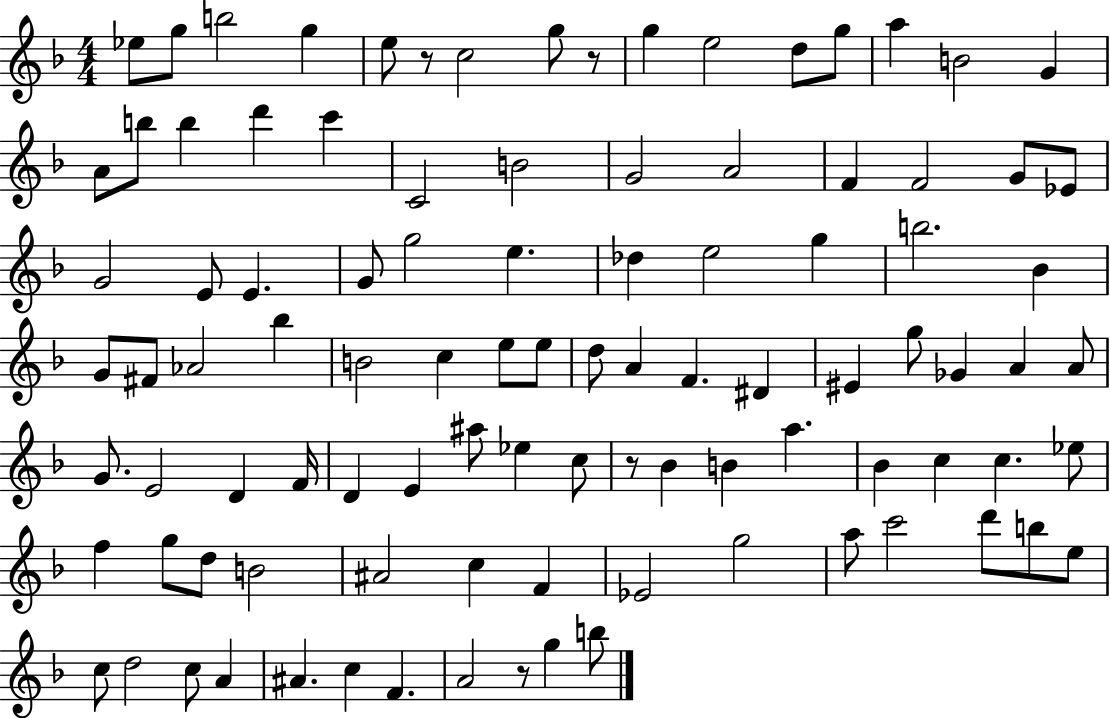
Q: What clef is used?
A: treble